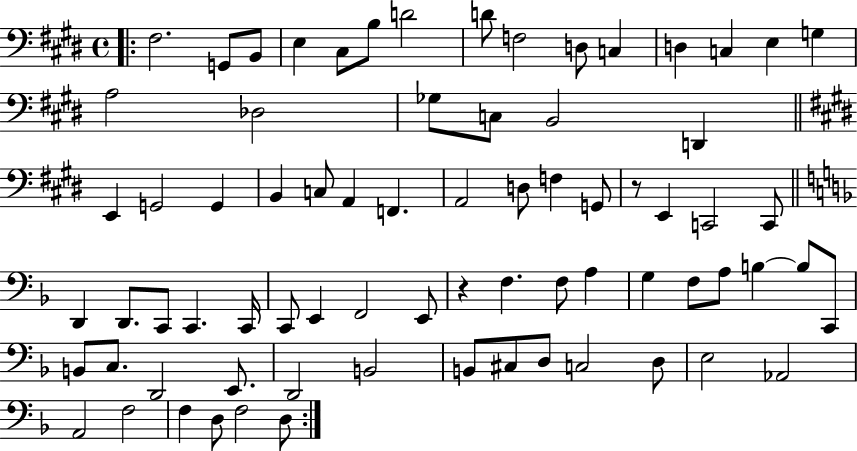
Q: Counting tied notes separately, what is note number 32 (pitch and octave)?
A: G2